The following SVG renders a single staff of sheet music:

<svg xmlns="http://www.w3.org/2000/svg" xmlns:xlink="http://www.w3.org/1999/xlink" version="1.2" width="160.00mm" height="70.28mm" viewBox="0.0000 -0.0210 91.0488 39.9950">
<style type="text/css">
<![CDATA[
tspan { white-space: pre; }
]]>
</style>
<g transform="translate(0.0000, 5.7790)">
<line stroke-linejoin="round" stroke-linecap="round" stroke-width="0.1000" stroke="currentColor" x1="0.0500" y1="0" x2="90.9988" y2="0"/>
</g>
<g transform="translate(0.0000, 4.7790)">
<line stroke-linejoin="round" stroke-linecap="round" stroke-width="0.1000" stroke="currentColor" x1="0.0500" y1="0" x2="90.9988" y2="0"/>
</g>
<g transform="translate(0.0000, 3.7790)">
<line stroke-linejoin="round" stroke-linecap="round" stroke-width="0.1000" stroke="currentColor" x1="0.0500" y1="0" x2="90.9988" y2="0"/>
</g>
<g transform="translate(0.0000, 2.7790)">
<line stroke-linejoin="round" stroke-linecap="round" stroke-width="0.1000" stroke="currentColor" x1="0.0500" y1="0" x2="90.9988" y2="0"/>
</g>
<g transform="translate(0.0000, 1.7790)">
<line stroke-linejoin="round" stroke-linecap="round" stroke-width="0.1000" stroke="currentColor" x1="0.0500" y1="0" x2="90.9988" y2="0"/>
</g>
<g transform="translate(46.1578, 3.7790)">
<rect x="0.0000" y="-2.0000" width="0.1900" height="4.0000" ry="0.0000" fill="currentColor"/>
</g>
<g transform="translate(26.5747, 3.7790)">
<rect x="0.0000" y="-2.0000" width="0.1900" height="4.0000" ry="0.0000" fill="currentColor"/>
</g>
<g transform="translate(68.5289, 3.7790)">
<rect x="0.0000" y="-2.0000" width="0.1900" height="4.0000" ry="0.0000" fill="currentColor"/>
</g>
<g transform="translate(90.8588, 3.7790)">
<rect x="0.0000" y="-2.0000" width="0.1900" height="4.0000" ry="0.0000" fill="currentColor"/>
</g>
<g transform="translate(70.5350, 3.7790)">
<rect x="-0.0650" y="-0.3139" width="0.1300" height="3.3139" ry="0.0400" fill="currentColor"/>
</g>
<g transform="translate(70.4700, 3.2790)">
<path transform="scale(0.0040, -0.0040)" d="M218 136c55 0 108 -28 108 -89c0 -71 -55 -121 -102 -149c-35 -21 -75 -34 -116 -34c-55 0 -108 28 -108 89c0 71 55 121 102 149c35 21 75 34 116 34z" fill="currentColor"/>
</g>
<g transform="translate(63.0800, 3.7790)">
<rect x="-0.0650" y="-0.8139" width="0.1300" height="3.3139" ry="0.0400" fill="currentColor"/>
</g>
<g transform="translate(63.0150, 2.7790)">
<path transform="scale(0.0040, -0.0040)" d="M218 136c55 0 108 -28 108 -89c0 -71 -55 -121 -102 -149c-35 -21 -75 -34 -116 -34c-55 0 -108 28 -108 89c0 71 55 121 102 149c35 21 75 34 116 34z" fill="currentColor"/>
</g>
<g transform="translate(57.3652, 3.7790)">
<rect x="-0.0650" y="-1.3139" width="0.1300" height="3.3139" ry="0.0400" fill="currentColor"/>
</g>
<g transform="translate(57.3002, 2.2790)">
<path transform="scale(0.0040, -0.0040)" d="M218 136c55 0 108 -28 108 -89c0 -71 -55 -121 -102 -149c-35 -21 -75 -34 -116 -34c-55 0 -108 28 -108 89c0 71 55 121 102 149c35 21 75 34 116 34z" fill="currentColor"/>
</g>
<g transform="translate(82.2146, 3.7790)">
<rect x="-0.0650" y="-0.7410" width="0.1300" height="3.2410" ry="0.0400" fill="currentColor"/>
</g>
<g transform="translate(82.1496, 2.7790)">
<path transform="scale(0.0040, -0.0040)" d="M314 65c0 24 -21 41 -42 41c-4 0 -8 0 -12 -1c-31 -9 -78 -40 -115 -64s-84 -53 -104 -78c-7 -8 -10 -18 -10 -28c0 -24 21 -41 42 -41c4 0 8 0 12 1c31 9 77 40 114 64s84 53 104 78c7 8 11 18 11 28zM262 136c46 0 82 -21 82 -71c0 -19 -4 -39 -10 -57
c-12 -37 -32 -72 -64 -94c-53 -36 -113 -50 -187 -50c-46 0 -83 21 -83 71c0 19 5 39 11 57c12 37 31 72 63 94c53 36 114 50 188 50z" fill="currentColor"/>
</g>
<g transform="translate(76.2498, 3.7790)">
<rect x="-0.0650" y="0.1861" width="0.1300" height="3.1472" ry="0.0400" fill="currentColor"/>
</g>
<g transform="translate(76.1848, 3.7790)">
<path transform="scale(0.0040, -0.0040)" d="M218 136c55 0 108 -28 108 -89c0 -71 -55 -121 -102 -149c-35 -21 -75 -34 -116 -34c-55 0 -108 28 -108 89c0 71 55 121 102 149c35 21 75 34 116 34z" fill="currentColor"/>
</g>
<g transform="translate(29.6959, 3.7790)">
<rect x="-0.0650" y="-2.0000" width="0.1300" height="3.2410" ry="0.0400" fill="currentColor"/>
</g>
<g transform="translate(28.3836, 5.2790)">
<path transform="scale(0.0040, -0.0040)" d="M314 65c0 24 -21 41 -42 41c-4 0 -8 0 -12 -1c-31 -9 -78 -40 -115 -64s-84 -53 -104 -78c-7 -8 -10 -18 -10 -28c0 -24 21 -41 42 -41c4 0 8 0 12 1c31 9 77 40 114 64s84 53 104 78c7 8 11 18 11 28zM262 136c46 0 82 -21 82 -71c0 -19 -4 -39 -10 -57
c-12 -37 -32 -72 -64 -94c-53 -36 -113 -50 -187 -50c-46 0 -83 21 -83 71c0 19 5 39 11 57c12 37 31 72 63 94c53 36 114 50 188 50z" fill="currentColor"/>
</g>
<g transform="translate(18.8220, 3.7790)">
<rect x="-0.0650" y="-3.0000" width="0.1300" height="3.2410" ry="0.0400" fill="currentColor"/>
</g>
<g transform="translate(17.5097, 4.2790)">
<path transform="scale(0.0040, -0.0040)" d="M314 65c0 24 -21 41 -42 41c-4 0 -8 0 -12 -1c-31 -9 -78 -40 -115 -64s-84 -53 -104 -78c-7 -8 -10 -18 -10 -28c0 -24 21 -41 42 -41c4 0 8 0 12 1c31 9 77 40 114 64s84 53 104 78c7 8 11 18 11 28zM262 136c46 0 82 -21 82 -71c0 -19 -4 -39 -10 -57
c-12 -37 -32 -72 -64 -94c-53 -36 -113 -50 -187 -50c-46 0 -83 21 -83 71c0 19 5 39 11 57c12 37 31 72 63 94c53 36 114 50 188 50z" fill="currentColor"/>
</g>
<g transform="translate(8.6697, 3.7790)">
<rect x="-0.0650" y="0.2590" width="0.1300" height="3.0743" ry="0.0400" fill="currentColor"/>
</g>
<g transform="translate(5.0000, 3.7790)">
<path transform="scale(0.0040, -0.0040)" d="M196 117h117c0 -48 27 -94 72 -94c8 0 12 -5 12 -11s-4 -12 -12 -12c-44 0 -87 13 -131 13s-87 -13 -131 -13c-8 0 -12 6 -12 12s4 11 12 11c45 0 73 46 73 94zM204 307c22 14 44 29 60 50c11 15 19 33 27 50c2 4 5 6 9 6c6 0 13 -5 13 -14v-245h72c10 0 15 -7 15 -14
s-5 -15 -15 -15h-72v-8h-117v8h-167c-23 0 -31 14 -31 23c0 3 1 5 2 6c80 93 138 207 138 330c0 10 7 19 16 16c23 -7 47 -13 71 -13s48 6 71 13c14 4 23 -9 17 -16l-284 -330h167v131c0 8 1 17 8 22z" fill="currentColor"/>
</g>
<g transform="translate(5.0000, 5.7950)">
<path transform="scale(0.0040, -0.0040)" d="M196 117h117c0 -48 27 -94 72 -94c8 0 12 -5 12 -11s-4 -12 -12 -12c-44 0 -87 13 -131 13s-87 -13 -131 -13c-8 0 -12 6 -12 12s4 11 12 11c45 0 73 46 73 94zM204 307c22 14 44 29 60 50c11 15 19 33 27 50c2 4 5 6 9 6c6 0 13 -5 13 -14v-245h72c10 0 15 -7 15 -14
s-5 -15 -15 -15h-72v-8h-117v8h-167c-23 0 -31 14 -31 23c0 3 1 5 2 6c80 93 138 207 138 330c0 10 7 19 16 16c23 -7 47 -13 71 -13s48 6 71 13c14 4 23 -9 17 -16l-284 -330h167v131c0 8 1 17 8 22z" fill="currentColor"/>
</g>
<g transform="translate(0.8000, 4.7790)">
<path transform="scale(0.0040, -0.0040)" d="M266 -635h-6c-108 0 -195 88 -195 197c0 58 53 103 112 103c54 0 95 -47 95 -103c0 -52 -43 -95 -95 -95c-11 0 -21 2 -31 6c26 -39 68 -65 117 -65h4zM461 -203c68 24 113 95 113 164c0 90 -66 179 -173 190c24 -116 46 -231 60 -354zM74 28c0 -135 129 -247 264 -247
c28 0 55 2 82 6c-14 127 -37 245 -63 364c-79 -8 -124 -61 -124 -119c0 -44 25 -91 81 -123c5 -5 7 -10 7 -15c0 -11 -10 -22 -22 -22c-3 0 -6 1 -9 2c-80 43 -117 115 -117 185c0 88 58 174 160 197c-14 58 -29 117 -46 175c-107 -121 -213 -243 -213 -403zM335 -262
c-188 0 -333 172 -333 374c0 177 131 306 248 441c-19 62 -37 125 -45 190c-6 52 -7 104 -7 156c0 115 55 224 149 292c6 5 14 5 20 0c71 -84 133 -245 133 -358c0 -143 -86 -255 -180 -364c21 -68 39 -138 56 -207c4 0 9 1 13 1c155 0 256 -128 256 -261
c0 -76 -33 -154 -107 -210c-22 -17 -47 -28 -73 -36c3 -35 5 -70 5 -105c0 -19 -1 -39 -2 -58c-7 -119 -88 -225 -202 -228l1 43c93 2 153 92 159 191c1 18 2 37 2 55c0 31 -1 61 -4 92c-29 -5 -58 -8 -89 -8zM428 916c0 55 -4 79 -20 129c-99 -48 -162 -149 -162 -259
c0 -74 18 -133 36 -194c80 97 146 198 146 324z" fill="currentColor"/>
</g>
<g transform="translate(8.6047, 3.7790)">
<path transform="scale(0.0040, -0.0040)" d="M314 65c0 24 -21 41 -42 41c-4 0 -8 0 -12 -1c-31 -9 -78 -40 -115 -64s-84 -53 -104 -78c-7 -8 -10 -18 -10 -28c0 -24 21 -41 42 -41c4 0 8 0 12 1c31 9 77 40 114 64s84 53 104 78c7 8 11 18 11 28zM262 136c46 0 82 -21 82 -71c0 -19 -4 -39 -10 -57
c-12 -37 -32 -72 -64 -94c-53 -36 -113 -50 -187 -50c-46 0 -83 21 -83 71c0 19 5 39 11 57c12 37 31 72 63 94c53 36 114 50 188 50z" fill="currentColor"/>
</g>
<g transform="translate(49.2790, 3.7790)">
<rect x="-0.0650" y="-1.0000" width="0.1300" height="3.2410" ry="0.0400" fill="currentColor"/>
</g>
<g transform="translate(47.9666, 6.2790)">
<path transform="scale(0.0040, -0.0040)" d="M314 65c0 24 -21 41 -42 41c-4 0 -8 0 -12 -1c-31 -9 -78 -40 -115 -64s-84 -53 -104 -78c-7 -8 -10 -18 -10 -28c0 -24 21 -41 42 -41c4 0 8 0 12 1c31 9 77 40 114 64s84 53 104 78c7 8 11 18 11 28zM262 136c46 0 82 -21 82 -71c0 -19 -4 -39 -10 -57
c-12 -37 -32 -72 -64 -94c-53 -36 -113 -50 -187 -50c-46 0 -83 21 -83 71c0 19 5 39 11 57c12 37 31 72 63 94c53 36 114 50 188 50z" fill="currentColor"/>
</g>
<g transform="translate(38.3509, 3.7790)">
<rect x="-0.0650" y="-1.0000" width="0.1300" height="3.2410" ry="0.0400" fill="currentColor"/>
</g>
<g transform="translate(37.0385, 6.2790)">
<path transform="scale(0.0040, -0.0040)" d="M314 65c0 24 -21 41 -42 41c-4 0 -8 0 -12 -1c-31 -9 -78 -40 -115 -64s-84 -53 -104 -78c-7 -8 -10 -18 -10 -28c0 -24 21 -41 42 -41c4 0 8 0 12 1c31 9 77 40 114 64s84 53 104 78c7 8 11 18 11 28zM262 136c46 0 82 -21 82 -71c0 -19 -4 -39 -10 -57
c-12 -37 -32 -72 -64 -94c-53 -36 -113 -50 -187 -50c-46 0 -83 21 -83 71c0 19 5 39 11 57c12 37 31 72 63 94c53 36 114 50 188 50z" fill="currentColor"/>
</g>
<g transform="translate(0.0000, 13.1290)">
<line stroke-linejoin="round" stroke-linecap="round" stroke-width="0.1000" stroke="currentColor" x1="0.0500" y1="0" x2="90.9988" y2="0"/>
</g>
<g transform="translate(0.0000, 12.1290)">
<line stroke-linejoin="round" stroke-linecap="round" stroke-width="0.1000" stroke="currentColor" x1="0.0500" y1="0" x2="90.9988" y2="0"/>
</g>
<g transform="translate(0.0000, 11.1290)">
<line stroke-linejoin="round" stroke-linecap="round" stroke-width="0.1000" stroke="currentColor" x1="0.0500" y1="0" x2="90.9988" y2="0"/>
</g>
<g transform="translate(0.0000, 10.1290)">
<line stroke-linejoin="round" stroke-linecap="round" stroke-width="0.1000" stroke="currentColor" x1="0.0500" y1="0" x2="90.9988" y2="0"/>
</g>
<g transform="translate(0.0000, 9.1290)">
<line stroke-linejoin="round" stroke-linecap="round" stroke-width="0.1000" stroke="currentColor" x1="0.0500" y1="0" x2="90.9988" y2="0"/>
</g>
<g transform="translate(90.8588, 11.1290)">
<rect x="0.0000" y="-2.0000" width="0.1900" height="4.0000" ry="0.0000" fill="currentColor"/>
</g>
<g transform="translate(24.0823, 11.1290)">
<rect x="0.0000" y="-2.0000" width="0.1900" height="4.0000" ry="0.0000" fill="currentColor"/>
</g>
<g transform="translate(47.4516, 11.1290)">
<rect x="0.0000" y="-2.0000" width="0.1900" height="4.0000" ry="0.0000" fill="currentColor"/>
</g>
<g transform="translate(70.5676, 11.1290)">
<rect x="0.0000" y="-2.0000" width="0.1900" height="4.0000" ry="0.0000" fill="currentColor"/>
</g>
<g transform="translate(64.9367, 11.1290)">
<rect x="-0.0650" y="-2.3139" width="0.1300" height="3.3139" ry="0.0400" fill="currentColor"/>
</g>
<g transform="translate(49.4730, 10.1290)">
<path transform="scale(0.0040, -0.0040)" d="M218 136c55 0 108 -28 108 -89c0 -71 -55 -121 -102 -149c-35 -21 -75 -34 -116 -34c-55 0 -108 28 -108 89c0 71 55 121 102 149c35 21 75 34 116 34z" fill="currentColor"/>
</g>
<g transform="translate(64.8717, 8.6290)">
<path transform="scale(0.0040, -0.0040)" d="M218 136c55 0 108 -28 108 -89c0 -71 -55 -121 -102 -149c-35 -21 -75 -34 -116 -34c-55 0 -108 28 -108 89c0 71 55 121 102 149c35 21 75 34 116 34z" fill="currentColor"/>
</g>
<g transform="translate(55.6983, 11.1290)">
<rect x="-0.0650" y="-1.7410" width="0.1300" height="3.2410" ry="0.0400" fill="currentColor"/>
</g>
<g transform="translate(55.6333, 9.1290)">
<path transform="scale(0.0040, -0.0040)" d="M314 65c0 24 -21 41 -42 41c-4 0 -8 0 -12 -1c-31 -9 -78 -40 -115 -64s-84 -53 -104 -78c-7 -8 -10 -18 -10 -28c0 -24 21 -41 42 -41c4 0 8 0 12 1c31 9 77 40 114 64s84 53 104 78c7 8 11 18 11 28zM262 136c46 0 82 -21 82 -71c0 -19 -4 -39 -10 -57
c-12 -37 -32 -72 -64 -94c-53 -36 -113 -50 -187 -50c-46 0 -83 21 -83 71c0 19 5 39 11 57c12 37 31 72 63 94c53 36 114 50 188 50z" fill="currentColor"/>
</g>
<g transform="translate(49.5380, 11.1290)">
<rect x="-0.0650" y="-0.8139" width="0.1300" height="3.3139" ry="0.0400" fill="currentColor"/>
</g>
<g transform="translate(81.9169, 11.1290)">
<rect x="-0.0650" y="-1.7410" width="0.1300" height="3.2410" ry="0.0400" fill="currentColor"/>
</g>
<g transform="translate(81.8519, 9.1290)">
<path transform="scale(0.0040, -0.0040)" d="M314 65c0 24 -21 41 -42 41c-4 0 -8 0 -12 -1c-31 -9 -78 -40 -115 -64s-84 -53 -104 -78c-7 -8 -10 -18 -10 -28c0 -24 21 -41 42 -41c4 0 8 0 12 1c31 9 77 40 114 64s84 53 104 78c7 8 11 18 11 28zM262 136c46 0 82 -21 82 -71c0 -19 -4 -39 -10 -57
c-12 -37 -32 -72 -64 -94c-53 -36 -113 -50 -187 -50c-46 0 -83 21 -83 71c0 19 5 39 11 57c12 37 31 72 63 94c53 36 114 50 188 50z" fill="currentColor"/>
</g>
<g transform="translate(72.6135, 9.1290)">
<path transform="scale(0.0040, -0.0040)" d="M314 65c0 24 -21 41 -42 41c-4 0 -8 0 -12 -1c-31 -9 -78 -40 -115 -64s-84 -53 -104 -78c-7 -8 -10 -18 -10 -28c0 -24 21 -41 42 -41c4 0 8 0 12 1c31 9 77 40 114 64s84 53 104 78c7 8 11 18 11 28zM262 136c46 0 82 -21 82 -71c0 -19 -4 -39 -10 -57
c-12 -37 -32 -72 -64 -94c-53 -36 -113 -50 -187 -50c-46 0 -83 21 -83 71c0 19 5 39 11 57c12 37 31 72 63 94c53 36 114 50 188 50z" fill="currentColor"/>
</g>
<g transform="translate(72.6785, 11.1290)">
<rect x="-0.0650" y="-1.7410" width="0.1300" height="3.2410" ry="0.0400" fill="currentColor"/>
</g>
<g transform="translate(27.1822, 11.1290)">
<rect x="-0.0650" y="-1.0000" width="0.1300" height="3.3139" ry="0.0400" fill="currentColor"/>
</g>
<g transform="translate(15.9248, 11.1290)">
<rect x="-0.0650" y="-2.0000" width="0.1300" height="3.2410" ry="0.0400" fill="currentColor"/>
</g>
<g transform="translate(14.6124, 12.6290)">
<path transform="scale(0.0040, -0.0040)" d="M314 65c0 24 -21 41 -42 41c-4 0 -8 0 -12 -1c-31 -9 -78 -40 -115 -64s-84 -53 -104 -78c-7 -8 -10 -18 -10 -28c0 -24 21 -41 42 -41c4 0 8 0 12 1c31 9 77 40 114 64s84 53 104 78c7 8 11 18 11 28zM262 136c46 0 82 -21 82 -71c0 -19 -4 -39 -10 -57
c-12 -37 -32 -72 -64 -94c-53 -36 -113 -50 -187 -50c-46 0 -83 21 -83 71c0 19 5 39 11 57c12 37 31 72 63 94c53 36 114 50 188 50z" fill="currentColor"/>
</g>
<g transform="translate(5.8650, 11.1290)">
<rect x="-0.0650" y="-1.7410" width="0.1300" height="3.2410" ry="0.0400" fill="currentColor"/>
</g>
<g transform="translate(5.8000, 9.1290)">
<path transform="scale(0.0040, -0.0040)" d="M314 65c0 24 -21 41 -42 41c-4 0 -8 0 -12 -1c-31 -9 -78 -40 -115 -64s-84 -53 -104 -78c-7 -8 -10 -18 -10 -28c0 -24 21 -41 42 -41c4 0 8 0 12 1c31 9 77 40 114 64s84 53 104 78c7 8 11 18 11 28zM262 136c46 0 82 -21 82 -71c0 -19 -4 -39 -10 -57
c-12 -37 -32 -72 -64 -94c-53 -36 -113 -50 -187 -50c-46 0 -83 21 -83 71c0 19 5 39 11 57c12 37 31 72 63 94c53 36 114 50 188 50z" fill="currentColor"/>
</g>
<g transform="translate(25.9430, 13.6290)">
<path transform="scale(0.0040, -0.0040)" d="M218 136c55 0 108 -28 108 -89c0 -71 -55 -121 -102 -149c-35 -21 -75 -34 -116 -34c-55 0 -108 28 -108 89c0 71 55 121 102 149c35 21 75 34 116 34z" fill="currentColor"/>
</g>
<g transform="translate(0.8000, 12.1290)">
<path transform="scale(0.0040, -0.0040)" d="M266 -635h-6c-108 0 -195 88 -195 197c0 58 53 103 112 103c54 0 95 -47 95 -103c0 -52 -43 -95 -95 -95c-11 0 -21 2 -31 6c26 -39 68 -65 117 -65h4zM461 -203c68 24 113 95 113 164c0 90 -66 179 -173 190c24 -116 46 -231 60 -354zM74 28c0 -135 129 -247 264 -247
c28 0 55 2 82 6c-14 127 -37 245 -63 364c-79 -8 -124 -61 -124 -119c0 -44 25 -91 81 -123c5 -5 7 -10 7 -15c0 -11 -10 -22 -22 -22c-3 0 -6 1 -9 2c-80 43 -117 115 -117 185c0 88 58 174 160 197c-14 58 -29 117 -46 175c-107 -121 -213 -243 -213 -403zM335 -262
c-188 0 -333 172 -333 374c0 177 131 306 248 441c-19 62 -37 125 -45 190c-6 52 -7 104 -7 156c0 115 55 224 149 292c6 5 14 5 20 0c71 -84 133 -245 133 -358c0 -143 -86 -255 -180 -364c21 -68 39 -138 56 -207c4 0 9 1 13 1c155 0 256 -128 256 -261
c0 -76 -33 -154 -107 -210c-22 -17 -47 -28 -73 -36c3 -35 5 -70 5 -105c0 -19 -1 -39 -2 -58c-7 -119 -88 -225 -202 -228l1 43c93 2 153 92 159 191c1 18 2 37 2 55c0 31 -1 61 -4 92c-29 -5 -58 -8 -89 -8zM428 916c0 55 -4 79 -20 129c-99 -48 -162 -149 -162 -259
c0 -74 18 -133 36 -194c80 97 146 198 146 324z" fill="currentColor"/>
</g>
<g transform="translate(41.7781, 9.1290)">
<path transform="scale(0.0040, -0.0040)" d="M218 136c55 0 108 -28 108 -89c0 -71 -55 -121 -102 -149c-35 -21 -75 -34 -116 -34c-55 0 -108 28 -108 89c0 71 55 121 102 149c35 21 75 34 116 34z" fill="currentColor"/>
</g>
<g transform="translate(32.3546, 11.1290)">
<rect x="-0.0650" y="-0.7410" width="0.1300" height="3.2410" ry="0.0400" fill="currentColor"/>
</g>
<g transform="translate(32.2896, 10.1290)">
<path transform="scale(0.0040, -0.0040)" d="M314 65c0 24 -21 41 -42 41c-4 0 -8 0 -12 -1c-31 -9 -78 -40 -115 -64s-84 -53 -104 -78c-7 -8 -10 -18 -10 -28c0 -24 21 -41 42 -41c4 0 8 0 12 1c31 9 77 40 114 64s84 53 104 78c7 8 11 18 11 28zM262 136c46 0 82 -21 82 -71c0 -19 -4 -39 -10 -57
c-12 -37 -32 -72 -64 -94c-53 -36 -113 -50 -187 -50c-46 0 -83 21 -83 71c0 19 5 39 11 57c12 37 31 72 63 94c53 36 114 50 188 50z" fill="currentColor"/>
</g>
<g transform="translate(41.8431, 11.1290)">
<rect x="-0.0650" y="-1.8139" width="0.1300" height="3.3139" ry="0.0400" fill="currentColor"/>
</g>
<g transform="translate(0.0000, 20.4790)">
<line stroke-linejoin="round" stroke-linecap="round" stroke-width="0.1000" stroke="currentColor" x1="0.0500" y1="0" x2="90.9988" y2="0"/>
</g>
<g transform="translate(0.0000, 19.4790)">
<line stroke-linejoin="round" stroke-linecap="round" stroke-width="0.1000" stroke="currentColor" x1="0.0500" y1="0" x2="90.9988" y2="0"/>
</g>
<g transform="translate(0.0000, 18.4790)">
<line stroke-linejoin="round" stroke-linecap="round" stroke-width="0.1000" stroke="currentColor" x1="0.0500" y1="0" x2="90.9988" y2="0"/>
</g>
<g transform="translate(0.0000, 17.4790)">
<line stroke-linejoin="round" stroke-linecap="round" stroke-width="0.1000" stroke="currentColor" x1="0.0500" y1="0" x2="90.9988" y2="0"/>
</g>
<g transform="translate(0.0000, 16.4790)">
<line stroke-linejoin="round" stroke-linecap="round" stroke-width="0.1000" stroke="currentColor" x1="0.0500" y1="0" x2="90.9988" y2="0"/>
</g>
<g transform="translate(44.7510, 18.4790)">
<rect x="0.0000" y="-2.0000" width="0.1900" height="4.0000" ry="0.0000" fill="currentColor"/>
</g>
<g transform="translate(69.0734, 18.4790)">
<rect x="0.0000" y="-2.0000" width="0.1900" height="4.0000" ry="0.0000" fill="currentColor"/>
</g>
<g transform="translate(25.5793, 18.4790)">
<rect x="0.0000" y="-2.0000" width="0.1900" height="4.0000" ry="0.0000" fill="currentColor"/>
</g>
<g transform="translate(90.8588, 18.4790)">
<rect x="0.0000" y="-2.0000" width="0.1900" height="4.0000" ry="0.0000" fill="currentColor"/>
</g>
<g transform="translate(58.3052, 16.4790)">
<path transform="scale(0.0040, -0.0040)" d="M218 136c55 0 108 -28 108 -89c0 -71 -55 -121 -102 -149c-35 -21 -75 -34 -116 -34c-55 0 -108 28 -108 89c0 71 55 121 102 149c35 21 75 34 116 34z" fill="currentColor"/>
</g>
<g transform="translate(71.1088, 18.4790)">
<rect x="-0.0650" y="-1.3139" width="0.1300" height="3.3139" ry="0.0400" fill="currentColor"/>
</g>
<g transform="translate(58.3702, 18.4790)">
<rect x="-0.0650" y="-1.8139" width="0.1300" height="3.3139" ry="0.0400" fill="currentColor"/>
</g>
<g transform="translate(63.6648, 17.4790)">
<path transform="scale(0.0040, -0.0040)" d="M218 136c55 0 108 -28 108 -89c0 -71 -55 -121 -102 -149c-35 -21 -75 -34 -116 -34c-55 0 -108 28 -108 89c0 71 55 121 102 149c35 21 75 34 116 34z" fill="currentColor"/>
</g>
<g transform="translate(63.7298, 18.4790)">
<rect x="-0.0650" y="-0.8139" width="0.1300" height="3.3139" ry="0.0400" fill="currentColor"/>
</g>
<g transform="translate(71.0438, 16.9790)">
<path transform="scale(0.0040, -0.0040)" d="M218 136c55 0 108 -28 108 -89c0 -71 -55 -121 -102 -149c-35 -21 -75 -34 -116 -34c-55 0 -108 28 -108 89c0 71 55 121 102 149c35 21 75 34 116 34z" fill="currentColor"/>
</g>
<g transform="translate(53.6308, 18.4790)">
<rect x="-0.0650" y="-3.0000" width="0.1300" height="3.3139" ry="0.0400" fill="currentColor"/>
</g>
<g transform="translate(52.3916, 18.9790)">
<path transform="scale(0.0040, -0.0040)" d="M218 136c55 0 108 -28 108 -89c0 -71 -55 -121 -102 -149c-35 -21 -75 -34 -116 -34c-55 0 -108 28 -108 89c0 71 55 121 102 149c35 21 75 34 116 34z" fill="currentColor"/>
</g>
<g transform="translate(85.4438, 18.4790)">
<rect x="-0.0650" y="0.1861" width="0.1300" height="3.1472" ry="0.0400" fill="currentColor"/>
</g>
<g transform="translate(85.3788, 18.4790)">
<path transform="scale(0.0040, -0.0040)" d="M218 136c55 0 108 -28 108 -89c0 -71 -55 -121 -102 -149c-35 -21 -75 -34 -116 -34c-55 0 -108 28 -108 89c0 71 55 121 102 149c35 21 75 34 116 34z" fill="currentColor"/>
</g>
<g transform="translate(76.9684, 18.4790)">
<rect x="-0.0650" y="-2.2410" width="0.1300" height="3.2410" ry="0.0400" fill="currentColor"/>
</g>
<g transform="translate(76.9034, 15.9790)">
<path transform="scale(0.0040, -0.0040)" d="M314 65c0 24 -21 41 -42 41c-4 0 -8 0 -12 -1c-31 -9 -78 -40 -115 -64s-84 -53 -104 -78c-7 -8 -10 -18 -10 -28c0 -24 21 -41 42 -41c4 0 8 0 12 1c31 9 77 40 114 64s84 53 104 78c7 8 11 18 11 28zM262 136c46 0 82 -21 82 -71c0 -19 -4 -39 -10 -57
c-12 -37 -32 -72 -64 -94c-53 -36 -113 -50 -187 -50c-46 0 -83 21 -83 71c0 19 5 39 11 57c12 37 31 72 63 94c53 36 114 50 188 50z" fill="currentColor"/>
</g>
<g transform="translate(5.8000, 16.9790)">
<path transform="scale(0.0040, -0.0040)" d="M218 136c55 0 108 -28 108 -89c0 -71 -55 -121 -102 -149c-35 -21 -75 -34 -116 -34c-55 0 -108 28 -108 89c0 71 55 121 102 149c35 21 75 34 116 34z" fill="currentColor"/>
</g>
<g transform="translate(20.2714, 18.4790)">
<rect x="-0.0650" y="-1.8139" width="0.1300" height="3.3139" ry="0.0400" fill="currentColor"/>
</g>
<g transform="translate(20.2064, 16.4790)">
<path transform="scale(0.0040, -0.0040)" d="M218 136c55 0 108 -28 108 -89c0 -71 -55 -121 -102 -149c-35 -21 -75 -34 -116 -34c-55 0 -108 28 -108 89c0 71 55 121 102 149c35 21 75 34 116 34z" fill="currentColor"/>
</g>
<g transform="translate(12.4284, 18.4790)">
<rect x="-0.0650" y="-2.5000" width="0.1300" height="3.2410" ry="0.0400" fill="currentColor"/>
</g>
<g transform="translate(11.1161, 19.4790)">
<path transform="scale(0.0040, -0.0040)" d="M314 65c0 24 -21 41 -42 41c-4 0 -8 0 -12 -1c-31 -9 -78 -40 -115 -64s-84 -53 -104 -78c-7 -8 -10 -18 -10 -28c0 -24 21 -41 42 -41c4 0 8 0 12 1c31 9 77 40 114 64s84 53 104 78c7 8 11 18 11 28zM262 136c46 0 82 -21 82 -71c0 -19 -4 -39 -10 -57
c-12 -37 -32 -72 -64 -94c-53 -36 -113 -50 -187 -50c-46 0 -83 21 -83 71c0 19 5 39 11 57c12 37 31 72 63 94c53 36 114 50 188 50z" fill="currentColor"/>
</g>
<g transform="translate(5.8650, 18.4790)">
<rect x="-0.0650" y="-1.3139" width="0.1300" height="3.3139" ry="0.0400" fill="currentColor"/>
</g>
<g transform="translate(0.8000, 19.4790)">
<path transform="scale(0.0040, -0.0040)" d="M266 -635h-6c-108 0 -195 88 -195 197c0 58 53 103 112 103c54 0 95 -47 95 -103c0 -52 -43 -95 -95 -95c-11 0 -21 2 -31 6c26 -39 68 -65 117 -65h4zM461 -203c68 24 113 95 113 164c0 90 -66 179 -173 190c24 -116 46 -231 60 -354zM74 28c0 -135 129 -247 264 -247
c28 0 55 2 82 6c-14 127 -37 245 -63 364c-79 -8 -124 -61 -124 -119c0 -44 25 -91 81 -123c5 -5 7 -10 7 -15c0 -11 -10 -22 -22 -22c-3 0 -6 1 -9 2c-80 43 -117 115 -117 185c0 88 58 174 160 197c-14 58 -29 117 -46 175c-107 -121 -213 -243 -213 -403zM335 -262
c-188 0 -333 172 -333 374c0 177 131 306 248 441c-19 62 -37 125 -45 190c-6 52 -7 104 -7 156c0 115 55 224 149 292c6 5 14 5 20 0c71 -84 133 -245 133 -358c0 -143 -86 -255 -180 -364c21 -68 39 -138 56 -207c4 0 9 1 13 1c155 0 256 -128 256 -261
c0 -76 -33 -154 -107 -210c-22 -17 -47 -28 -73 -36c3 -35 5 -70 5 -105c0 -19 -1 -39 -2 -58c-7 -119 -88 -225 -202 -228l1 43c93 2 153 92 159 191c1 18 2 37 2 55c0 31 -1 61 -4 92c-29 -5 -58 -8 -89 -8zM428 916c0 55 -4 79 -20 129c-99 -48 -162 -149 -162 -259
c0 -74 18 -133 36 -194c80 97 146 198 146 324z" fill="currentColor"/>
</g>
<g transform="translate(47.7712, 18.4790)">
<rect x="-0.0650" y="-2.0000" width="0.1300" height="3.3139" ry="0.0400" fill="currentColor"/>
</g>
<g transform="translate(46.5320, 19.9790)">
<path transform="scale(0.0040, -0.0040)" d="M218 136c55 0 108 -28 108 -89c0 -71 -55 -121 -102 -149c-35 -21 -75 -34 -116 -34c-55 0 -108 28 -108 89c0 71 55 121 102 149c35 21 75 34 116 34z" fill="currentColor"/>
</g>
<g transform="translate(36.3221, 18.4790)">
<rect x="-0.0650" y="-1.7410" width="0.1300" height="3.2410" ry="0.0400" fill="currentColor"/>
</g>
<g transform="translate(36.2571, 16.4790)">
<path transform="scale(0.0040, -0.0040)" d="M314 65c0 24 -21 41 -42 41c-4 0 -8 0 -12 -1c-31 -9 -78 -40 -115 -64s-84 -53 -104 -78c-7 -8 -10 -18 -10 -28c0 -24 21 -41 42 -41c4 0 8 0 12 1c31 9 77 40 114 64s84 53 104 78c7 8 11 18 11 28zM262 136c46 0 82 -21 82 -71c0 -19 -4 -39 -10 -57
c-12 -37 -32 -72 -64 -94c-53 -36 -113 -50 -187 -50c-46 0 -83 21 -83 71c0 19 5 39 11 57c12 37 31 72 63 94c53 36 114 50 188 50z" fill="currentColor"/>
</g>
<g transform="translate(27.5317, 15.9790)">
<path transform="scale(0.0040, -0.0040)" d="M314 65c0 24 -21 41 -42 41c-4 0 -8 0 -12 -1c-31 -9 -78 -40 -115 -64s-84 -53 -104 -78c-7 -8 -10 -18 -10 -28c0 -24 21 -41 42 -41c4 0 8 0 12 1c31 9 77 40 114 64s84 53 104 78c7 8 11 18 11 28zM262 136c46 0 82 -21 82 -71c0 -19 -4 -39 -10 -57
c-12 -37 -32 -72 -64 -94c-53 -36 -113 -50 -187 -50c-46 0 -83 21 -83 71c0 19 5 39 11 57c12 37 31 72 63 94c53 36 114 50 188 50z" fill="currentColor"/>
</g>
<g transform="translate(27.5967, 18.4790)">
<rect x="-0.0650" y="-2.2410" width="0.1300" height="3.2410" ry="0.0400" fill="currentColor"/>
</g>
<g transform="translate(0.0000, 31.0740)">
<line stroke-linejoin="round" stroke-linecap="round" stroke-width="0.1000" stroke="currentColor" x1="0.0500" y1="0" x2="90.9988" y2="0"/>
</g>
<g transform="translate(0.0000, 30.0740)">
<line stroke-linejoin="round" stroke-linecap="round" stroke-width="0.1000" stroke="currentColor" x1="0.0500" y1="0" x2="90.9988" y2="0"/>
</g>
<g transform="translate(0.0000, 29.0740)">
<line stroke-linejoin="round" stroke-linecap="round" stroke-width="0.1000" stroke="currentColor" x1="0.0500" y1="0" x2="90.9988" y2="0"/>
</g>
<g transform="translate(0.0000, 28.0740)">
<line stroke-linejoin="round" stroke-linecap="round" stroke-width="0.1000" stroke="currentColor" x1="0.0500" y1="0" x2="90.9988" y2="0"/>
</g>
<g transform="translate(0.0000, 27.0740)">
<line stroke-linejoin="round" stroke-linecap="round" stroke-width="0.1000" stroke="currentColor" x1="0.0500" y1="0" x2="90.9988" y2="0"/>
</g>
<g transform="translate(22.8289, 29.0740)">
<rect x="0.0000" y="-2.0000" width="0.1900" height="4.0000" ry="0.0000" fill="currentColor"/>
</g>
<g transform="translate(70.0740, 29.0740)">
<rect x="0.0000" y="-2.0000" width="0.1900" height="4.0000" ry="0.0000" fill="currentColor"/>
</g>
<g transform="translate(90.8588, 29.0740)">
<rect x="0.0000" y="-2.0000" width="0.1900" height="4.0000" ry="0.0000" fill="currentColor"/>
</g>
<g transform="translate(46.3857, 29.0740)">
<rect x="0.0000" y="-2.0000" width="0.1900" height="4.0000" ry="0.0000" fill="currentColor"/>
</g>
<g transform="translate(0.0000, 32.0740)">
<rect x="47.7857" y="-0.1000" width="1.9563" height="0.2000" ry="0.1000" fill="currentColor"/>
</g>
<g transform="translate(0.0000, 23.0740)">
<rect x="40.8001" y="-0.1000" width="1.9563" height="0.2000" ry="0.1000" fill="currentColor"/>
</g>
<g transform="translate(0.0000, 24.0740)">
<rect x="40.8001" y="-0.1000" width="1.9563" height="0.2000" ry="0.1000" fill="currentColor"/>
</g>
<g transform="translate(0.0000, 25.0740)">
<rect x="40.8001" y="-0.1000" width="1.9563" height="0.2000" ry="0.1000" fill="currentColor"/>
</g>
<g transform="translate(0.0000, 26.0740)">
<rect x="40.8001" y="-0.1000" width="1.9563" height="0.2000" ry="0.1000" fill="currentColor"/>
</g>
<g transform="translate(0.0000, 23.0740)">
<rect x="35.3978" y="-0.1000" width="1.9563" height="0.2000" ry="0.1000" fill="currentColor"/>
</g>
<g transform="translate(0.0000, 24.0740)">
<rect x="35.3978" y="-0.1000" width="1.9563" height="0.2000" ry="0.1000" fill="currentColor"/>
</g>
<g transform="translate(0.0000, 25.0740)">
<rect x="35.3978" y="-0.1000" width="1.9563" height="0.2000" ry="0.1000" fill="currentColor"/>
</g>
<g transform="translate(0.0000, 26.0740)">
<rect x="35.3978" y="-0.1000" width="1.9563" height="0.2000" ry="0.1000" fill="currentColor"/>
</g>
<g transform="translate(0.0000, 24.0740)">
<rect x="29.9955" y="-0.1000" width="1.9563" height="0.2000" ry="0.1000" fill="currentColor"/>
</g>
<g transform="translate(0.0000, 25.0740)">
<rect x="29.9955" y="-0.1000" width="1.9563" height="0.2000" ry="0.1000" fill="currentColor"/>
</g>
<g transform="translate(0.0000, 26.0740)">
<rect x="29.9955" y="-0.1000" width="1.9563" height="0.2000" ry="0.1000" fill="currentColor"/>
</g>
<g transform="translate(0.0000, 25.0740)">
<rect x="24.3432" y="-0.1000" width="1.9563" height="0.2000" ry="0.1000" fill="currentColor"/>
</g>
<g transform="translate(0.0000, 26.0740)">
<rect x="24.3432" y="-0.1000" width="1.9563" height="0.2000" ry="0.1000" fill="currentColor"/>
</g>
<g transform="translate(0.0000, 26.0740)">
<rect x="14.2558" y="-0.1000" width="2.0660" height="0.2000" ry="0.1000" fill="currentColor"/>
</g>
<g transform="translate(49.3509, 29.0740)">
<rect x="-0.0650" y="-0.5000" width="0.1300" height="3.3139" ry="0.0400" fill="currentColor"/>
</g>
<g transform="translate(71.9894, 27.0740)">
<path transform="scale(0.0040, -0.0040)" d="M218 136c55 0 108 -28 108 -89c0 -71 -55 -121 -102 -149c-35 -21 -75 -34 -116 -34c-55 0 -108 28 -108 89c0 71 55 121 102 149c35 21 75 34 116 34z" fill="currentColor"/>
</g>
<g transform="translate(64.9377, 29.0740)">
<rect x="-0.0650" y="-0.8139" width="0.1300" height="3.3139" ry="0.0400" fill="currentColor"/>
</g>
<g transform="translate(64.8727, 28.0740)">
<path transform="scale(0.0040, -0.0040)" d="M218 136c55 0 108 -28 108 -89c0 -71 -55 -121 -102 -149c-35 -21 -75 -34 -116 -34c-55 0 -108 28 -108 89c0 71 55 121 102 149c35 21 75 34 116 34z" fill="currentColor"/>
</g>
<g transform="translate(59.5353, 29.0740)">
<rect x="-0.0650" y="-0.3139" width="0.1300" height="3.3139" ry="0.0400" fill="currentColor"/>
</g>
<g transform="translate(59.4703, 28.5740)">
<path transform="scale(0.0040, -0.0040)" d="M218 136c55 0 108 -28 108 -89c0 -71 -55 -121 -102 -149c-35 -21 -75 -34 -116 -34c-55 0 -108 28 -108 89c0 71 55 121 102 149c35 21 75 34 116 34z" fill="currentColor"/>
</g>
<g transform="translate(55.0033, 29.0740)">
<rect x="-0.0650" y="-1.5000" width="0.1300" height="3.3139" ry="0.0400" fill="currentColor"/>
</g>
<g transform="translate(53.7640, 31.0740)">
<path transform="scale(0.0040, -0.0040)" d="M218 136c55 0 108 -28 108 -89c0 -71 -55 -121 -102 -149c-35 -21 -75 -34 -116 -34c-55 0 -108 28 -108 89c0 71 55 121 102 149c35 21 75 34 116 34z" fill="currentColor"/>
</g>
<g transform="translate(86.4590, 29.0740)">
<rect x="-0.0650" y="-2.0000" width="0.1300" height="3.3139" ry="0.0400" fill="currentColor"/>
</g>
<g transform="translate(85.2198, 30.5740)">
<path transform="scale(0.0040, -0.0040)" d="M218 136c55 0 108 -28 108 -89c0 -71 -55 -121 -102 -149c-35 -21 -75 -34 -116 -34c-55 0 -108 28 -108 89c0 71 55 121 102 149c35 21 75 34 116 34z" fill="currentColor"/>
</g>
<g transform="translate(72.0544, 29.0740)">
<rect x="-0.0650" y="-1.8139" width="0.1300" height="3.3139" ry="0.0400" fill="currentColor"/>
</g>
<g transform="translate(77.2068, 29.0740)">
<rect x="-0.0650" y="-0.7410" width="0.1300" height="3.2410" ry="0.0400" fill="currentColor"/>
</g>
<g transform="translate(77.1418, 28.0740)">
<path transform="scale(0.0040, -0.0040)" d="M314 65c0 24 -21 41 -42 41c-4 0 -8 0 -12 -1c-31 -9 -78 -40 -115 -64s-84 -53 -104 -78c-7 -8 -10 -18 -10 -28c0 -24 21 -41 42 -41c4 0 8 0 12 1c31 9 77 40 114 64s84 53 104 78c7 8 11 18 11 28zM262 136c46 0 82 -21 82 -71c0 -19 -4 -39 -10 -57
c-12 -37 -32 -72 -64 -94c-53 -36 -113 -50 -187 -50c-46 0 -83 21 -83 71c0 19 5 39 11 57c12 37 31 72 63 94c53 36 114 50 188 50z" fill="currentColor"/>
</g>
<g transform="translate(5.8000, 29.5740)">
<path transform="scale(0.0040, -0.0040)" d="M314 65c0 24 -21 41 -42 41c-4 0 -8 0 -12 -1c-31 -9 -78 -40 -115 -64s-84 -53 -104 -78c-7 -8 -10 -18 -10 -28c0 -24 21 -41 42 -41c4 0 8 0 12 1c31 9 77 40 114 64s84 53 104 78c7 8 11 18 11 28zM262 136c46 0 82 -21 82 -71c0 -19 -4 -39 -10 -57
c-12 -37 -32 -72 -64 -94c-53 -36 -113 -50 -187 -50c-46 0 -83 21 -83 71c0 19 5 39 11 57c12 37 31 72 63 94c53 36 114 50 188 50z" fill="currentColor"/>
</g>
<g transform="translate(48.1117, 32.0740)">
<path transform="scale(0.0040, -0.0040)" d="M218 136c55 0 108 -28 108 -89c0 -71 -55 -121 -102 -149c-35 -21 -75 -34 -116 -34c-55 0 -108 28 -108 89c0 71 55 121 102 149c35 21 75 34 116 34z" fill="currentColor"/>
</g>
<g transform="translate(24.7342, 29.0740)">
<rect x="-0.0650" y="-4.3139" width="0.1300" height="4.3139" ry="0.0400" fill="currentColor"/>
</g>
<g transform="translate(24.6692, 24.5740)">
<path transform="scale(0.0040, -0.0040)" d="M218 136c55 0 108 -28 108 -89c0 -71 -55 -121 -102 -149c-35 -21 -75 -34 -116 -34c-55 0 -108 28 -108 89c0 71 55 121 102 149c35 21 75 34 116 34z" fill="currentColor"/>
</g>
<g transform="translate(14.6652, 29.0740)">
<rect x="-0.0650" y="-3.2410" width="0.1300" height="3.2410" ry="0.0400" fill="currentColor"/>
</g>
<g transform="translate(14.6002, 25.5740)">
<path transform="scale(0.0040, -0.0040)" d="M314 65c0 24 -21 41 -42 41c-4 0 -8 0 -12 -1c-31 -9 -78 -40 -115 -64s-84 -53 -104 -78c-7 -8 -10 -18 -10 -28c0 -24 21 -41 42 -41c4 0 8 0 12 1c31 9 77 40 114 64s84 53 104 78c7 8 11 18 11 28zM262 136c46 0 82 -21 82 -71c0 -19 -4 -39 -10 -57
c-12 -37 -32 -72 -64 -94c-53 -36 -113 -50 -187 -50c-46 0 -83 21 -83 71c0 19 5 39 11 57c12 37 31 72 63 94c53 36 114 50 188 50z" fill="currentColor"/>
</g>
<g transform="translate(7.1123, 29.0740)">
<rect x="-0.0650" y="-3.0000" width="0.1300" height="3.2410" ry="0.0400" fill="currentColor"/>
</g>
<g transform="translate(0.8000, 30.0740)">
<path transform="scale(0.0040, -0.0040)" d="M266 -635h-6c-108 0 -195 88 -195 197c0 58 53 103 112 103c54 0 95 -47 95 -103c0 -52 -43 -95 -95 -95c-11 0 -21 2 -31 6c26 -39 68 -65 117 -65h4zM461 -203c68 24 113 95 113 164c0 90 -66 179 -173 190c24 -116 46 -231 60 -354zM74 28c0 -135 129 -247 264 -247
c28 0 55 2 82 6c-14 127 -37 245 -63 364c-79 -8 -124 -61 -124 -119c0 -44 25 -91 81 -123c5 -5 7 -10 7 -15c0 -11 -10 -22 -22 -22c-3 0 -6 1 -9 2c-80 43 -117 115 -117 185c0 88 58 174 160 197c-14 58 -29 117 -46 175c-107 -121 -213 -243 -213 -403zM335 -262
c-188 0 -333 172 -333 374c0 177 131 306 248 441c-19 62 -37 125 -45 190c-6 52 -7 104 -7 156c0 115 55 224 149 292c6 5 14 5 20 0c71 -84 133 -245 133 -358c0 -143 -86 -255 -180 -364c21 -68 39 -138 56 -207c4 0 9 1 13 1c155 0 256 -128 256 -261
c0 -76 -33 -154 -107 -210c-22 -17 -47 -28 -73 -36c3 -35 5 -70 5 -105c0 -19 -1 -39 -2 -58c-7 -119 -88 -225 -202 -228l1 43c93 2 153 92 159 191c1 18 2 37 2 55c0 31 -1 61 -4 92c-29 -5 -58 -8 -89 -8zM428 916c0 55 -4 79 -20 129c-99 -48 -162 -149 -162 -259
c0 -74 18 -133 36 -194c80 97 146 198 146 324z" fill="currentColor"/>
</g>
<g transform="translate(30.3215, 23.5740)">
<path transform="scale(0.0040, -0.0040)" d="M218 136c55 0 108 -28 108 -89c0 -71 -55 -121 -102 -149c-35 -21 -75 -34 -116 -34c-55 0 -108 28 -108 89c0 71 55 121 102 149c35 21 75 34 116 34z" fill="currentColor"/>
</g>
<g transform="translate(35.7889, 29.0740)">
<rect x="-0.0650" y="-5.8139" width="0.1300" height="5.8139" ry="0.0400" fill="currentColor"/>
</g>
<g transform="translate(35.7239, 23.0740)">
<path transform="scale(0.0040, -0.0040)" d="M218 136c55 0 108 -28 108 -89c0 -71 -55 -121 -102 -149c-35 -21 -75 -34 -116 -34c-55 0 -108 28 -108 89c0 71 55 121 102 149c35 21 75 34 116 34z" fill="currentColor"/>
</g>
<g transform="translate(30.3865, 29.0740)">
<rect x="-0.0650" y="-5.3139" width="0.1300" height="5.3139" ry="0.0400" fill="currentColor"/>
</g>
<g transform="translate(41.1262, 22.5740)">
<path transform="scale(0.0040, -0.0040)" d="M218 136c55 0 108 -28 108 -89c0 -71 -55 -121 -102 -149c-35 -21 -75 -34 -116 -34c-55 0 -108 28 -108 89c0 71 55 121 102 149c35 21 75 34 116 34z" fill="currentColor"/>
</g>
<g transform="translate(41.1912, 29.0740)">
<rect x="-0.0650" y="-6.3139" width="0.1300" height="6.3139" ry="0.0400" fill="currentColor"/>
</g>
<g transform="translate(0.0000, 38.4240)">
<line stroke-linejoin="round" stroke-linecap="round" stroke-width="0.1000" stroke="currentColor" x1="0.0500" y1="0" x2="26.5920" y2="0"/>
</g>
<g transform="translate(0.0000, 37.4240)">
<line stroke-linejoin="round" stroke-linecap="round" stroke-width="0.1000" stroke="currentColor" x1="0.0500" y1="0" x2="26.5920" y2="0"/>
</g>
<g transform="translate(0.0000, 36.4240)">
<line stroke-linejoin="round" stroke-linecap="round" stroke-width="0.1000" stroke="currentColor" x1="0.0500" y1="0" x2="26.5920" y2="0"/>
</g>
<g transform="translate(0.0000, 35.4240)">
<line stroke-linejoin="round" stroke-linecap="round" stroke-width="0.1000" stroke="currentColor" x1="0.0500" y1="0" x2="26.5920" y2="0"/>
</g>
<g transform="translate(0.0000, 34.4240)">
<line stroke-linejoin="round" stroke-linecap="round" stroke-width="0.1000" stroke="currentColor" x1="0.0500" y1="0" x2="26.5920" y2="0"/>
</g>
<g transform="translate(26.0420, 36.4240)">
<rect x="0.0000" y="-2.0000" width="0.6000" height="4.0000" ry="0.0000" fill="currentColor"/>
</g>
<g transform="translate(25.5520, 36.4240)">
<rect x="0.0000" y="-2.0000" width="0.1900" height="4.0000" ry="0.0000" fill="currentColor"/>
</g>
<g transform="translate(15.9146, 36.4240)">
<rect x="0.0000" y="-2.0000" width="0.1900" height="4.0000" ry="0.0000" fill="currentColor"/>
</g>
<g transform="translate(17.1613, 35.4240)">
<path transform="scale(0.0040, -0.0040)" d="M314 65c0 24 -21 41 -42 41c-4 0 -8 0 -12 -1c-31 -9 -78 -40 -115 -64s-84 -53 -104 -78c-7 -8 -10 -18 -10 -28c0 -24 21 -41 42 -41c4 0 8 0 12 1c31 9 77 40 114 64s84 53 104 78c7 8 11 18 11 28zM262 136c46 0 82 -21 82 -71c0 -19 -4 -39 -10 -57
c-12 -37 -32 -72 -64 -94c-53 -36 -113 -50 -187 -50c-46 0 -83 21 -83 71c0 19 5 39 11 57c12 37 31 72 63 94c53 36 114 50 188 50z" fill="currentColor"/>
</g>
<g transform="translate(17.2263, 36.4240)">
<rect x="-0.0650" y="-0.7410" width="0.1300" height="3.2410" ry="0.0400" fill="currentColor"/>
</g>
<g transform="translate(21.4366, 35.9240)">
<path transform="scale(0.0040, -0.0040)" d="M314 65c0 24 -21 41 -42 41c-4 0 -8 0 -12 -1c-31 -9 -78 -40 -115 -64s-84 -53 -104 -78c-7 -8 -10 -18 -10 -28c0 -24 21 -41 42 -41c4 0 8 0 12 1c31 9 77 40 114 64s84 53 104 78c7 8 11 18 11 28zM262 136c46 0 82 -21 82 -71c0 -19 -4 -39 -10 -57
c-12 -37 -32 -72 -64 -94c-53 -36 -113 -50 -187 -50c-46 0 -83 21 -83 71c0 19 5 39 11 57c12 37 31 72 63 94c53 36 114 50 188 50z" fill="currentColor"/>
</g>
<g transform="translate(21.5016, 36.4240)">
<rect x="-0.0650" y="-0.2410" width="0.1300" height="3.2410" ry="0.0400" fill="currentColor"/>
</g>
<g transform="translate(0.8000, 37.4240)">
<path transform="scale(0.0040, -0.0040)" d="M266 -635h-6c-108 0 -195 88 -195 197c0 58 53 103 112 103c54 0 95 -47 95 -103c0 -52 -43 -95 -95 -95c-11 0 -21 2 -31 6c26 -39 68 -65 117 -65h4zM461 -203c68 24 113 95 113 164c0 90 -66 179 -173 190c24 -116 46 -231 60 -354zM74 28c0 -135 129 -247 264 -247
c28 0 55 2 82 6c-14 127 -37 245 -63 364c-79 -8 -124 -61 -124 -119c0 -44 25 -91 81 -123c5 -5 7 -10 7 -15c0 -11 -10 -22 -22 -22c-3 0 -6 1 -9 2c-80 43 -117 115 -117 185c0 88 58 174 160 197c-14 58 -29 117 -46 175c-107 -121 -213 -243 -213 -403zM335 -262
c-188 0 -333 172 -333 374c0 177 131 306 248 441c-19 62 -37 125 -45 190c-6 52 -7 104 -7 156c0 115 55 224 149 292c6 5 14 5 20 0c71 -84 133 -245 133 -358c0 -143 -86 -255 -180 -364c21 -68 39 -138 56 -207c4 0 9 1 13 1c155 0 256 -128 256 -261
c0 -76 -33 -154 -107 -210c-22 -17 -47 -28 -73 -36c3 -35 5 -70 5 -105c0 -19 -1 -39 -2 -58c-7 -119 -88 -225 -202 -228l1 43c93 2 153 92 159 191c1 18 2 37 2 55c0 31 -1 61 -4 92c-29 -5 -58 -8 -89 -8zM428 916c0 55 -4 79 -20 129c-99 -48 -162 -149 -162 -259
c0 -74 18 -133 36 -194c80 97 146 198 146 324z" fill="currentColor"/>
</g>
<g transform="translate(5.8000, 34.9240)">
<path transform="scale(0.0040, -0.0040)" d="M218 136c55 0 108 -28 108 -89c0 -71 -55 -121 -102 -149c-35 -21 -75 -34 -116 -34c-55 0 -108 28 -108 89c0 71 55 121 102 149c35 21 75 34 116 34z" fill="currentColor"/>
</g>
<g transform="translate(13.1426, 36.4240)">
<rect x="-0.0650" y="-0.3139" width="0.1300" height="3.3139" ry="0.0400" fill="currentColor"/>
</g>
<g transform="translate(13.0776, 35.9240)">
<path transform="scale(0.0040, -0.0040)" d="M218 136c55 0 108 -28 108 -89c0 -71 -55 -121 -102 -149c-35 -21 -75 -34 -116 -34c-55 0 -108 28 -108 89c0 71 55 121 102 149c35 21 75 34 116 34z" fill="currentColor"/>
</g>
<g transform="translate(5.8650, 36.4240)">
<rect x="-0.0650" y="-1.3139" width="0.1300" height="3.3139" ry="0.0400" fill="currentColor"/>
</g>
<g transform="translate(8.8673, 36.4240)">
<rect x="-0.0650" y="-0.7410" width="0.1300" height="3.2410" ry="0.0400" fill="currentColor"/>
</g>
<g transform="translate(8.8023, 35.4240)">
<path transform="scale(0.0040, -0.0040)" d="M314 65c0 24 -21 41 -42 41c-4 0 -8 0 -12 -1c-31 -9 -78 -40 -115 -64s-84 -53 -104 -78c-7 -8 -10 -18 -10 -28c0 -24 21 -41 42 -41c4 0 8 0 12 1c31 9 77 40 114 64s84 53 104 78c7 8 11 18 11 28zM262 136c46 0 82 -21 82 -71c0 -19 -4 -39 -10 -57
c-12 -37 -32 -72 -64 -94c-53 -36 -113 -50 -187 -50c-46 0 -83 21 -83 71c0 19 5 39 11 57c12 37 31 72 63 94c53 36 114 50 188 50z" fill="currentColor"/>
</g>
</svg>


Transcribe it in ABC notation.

X:1
T:
M:4/4
L:1/8
K:C
B4 A4 | F4 D4 | D4 e2 d2 | c2 B2 d4 |
f4 F4 | D2 d4 f2 | d2 f4 g2 | f4 f4 |
e2 G4 f2 | g4 f4 | F2 A2 f2 d2 | e2 g4 B2 |
A4 b4 | d'2 f'2 g'2 a'2 | C2 E2 c2 d2 | f2 d4 F2 |
e2 d4 c2 | d4 c4 |]